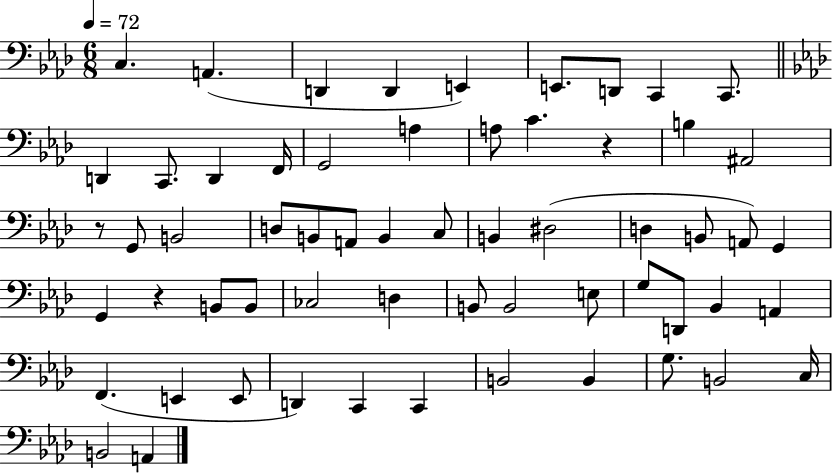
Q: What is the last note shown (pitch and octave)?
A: A2